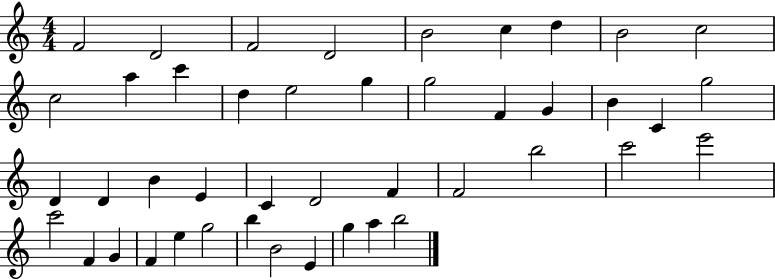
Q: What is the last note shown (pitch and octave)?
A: B5